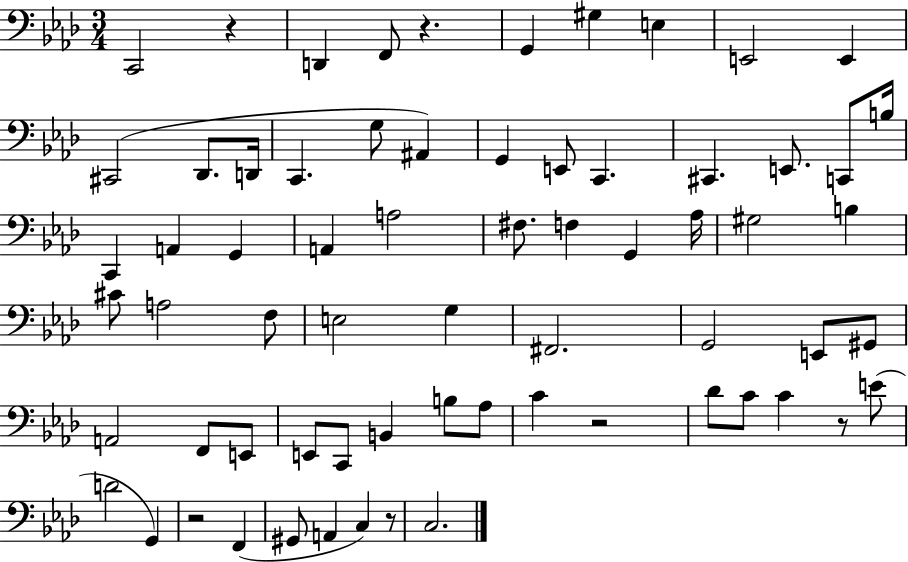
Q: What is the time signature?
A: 3/4